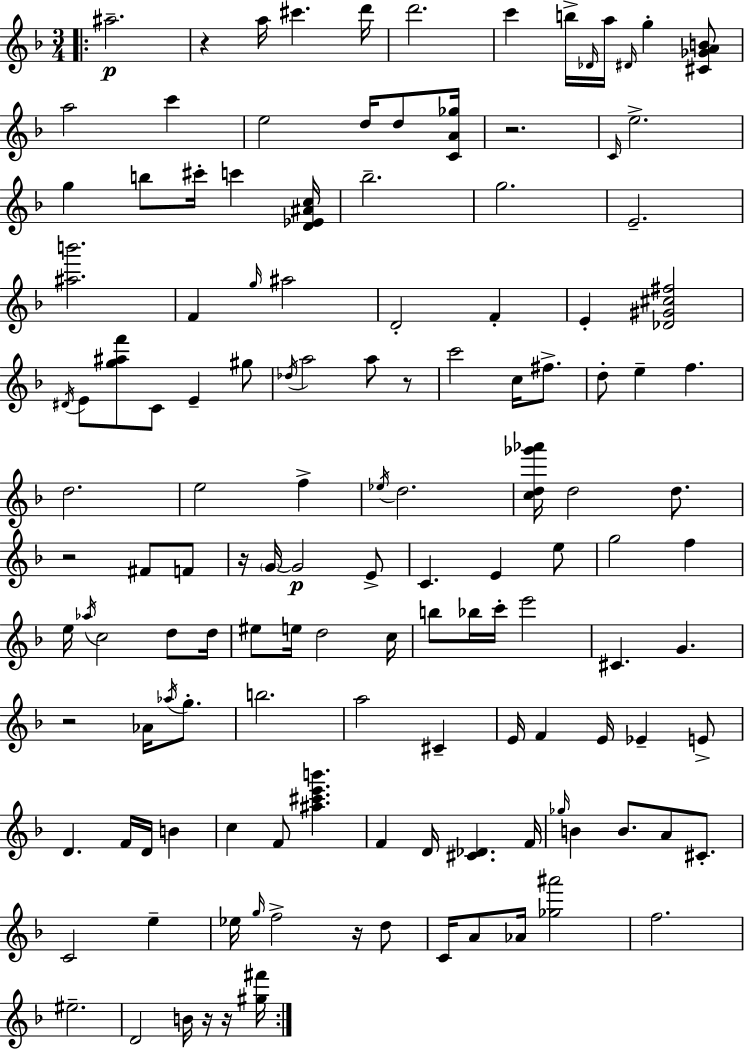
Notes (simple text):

A#5/h. R/q A5/s C#6/q. D6/s D6/h. C6/q B5/s {Db4/s} A5/s {D#4/s} G5/q [C#4,Gb4,A4,B4]/e A5/h C6/q E5/h D5/s D5/e [C4,A4,Gb5]/s R/h. {C4/s} E5/h. G5/q B5/e C#6/s C6/q [D4,Eb4,A#4,C5]/s Bb5/h. G5/h. E4/h. [A#5,B6]/h. F4/q {G5/s} A#5/h D4/h F4/q E4/q [Db4,G#4,C#5,F#5]/h {D#4/s} E4/e [G5,A#5,F6]/e C4/e E4/q G#5/e {Db5/s} A5/h A5/e R/e C6/h C5/s F#5/e. D5/e E5/q F5/q. D5/h. E5/h F5/q {Eb5/s} D5/h. [C5,D5,Gb6,Ab6]/s D5/h D5/e. R/h F#4/e F4/e R/s G4/s G4/h E4/e C4/q. E4/q E5/e G5/h F5/q E5/s {Ab5/s} C5/h D5/e D5/s E#5/e E5/s D5/h C5/s B5/e Bb5/s C6/s E6/h C#4/q. G4/q. R/h Ab4/s {Ab5/s} G5/e. B5/h. A5/h C#4/q E4/s F4/q E4/s Eb4/q E4/e D4/q. F4/s D4/s B4/q C5/q F4/e [A#5,C#6,E6,B6]/q. F4/q D4/s [C#4,Db4]/q. F4/s {Gb5/s} B4/q B4/e. A4/e C#4/e. C4/h E5/q Eb5/s {G5/s} F5/h R/s D5/e C4/s A4/e Ab4/s [Gb5,A#6]/h F5/h. E#5/h. D4/h B4/s R/s R/s [G#5,F#6]/s